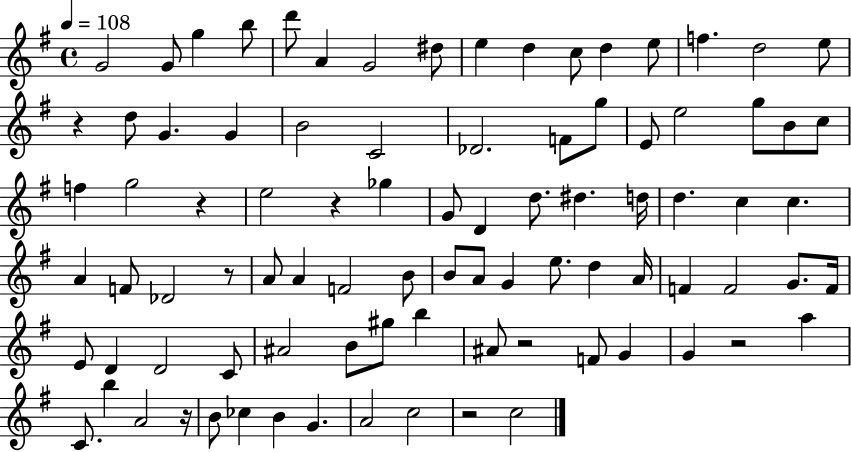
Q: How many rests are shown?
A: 8